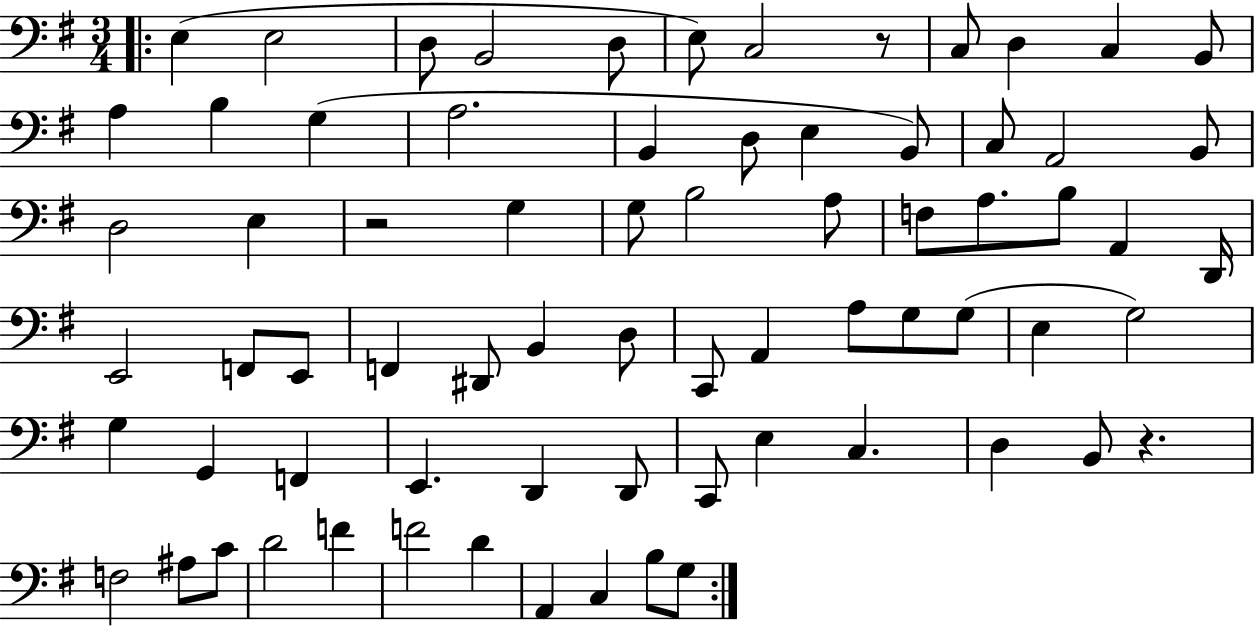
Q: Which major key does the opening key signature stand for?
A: G major